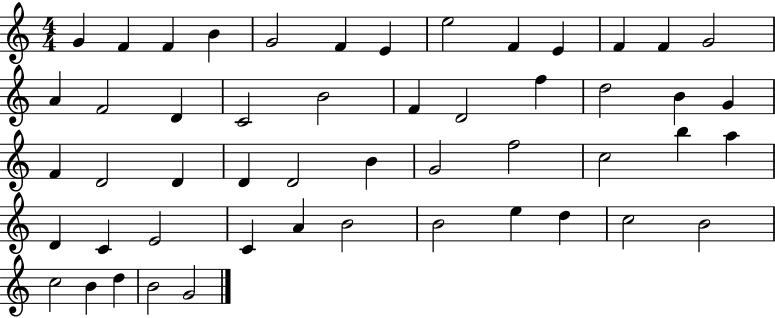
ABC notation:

X:1
T:
M:4/4
L:1/8
K:C
G2 F2 F2 B2 | G4 F2 E2 | e4 F2 E2 | F2 F2 G4 |
A2 F4 D2 | C4 B4 | F2 D4 f2 | d4 B2 G2 |
F2 D4 D2 | D2 D4 B2 | G4 f4 | c4 b2 a2 |
D2 C2 E4 | C2 A2 B4 | B4 e2 d2 | c4 B4 |
c4 B2 d2 | B4 G4 |]